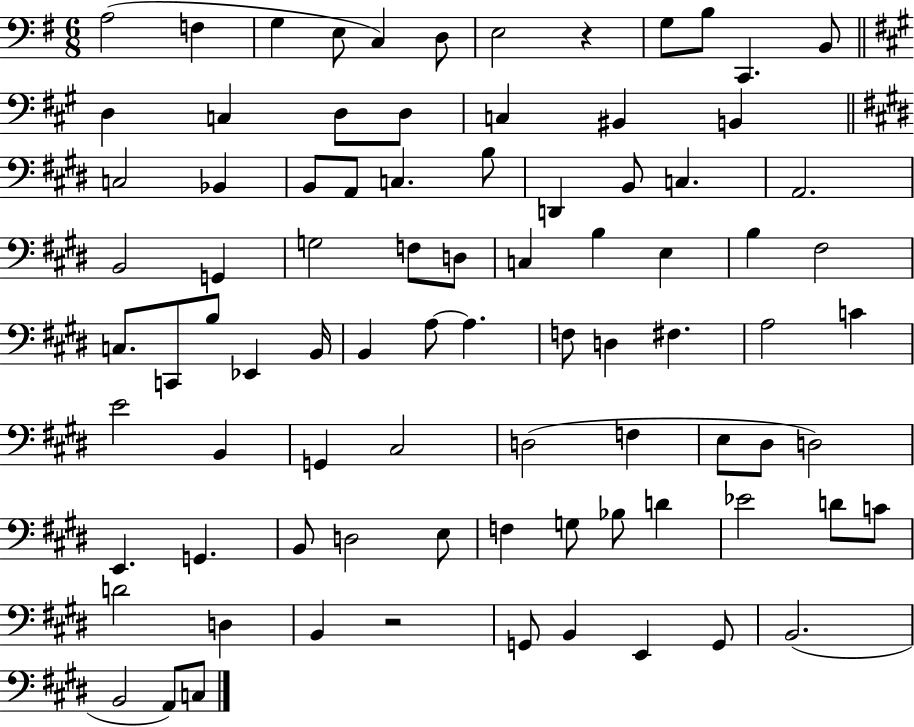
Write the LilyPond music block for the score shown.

{
  \clef bass
  \numericTimeSignature
  \time 6/8
  \key g \major
  a2( f4 | g4 e8 c4) d8 | e2 r4 | g8 b8 c,4. b,8 | \break \bar "||" \break \key a \major d4 c4 d8 d8 | c4 bis,4 b,4 | \bar "||" \break \key e \major c2 bes,4 | b,8 a,8 c4. b8 | d,4 b,8 c4. | a,2. | \break b,2 g,4 | g2 f8 d8 | c4 b4 e4 | b4 fis2 | \break c8. c,8 b8 ees,4 b,16 | b,4 a8~ a4. | f8 d4 fis4. | a2 c'4 | \break e'2 b,4 | g,4 cis2 | d2( f4 | e8 dis8 d2) | \break e,4. g,4. | b,8 d2 e8 | f4 g8 bes8 d'4 | ees'2 d'8 c'8 | \break d'2 d4 | b,4 r2 | g,8 b,4 e,4 g,8 | b,2.( | \break b,2 a,8) c8 | \bar "|."
}